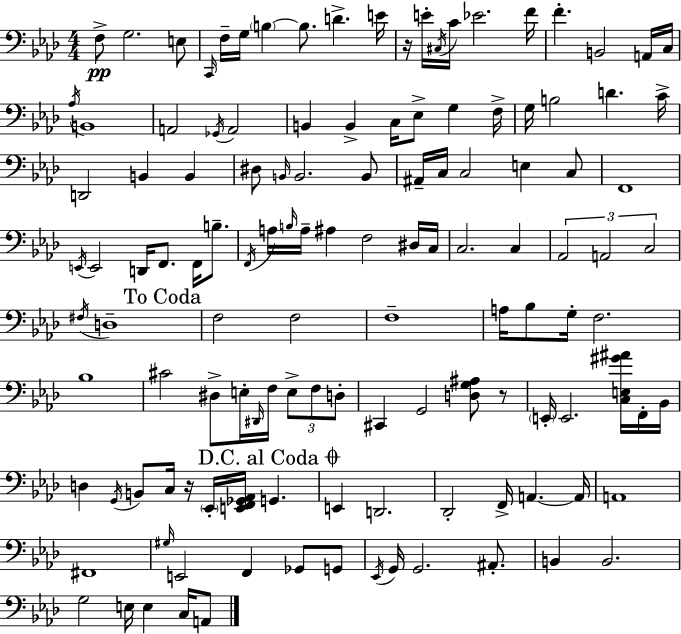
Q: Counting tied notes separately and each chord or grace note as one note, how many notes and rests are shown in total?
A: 126